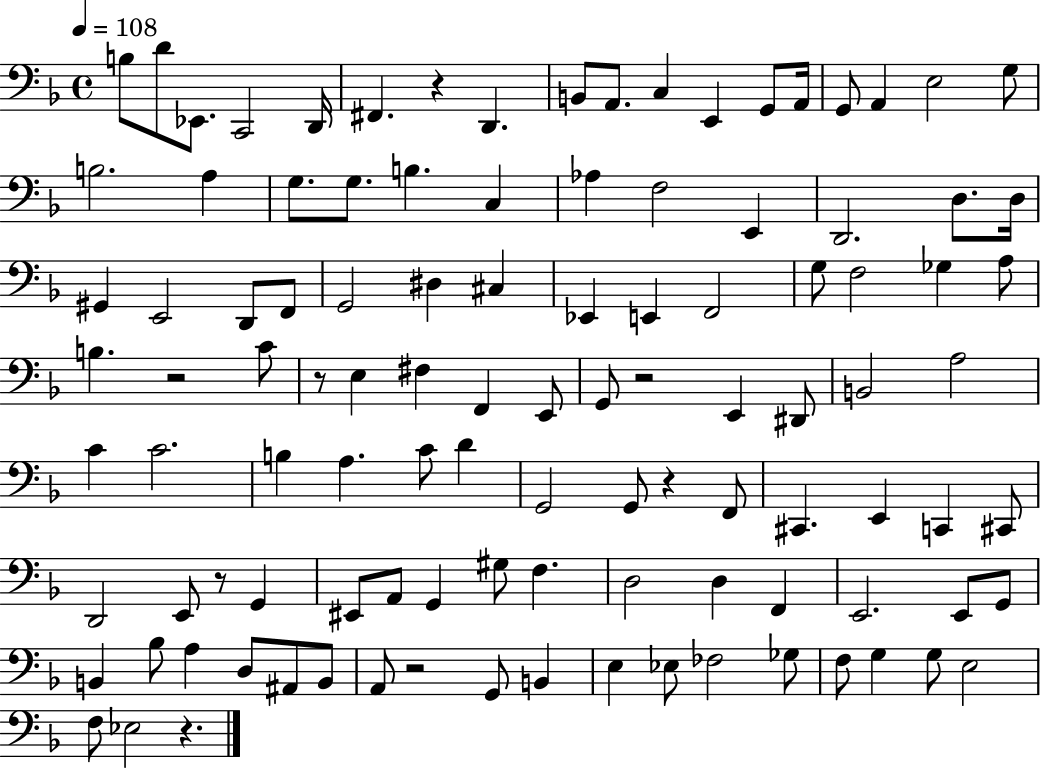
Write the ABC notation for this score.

X:1
T:
M:C
L:1/8
Q:1/4=108
K:F clef=bass
=B, D _E,,3/2 C,,4 D,,/2 | ^F,,3 z2 D,,3 | =B,, A,,3/2 C,2 E,,2 G,, A,,/2 | G,, A,,2 E,4 G, |
=B,6 A,2 | G,3/2 G,3/2 =B,3 C,2 | _A,2 F,4 E,,2 | D,,6 D,3/2 D,/2 |
^G,,2 E,,4 D,, F,, | G,,4 ^D,2 ^C,2 | _E,,2 =E,,2 F,,4 | G, F,4 _G,2 A, |
=B,3 z4 C | z E,2 ^F,2 =F,,2 E,, | G,, z4 E,,2 ^D,, | =B,,4 A,4 |
C2 C6 | =B,2 A,3 C D2 | G,,4 G,, z2 F,, | ^C,,3 E,,2 =C,,2 ^C,, |
D,,4 E,, z G,,2 | ^E,, A,, G,,2 ^G, F,3 | D,4 D,2 F,,2 | E,,6 E,, G,, |
=B,,2 _B, A,2 D, ^A,, =B,, | A,, z4 G,, =B,,2 | E,2 _E, _F,4 _G, | F, G,2 G, E,4 |
F, _E,4 z3 |]